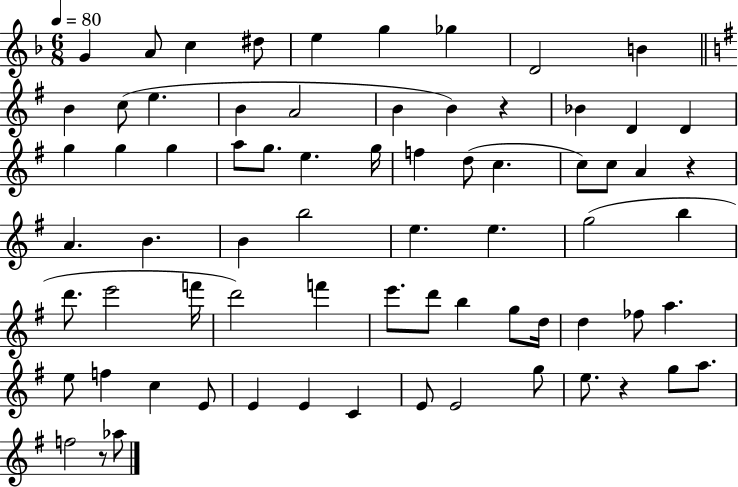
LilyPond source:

{
  \clef treble
  \numericTimeSignature
  \time 6/8
  \key f \major
  \tempo 4 = 80
  g'4 a'8 c''4 dis''8 | e''4 g''4 ges''4 | d'2 b'4 | \bar "||" \break \key e \minor b'4 c''8( e''4. | b'4 a'2 | b'4 b'4) r4 | bes'4 d'4 d'4 | \break g''4 g''4 g''4 | a''8 g''8. e''4. g''16 | f''4 d''8( c''4. | c''8) c''8 a'4 r4 | \break a'4. b'4. | b'4 b''2 | e''4. e''4. | g''2( b''4 | \break d'''8. e'''2 f'''16 | d'''2) f'''4 | e'''8. d'''8 b''4 g''8 d''16 | d''4 fes''8 a''4. | \break e''8 f''4 c''4 e'8 | e'4 e'4 c'4 | e'8 e'2 g''8 | e''8. r4 g''8 a''8. | \break f''2 r8 aes''8 | \bar "|."
}